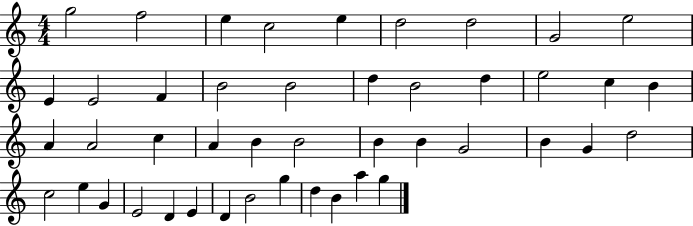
X:1
T:
M:4/4
L:1/8
K:C
g4 f4 | e2 c4 e2 | d4 d4 | G4 e4 |
E2 E4 F2 | B4 B4 | d2 B4 d2 | e4 c2 B2 |
A2 A4 c2 | A2 B2 B4 | B2 B2 G4 | B2 G2 d4 |
c4 e2 G2 | E4 D2 E2 | D2 B4 g2 | d2 B2 a2 g2 |]